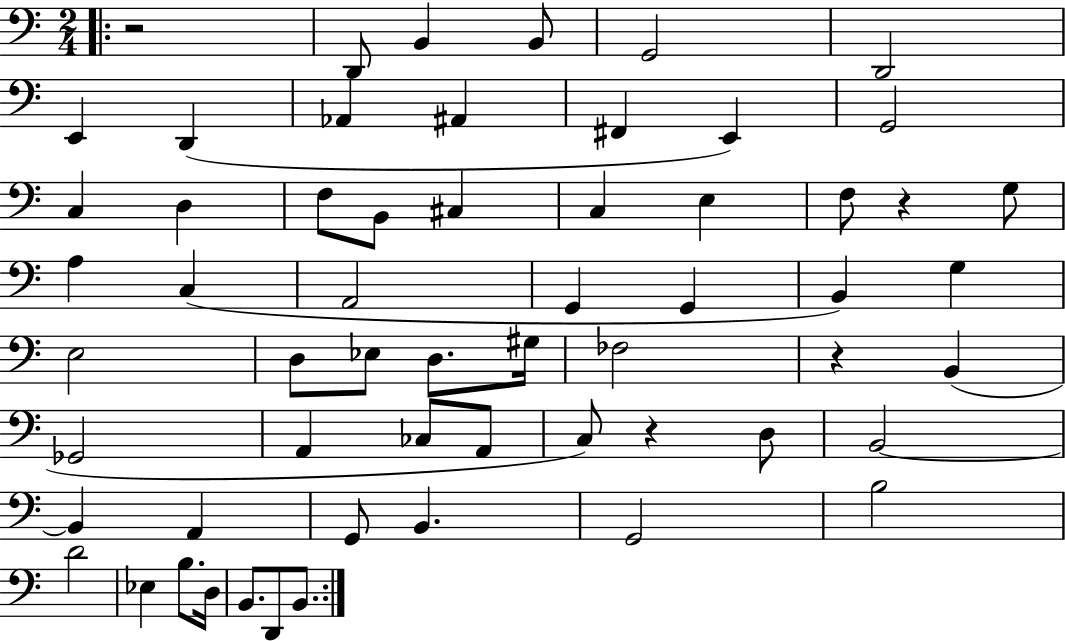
R/h D2/e B2/q B2/e G2/h D2/h E2/q D2/q Ab2/q A#2/q F#2/q E2/q G2/h C3/q D3/q F3/e B2/e C#3/q C3/q E3/q F3/e R/q G3/e A3/q C3/q A2/h G2/q G2/q B2/q G3/q E3/h D3/e Eb3/e D3/e. G#3/s Fb3/h R/q B2/q Gb2/h A2/q Cb3/e A2/e C3/e R/q D3/e B2/h B2/q A2/q G2/e B2/q. G2/h B3/h D4/h Eb3/q B3/e. D3/s B2/e. D2/e B2/e.